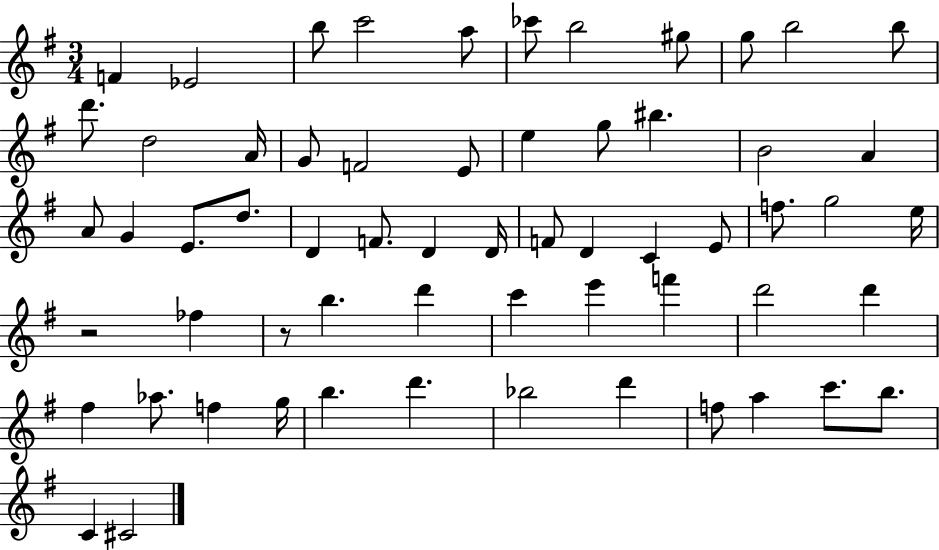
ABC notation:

X:1
T:
M:3/4
L:1/8
K:G
=F2 _E4 | b c'4 a | _c' b4 ^g | g b4 b |
d'3/2 d4 A/2 | G =F4 E | e2 g ^b3 | B4 A2 |
A G2 E3/2 d3/2 | D2 =F3/2 D2 D/2 | =F D2 C2 E | =f3/2 g4 e/2 |
z4 _f2 | z b3 d'2 | c'2 e'2 =f'2 | d'4 d'2 |
f2 _a3/2 =f2 g/2 | b3 d'3 | _b4 d'2 | =f a2 c'3/2 b3/2 |
C2 ^C4 |]